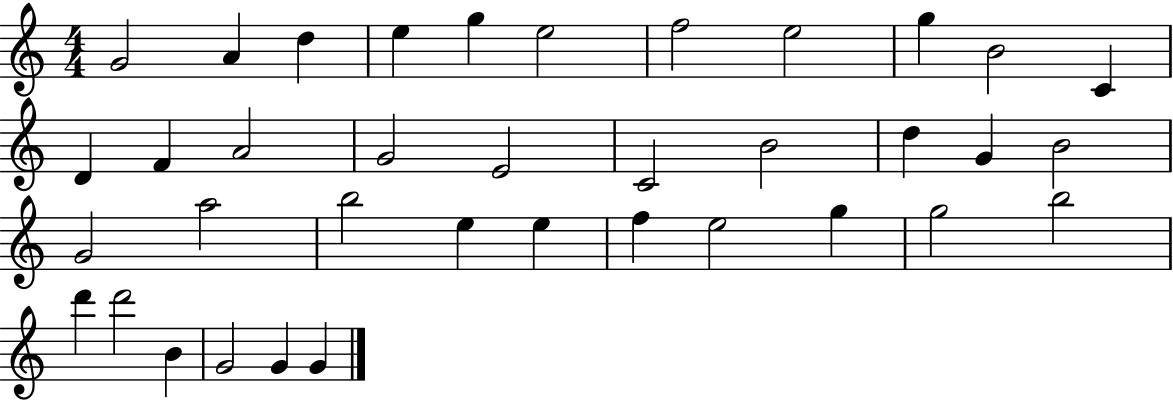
X:1
T:
M:4/4
L:1/8
K:C
G4 A2 d2 | e2 g2 e4 | f4 e4 | g2 B4 C2 |
D2 F2 A4 | G4 E4 | C4 B4 | d2 G2 B4 |
G4 a4 | b4 e2 e2 | f2 e4 g2 | g4 b4 |
d'2 d'4 B2 | G4 G2 G2 |]